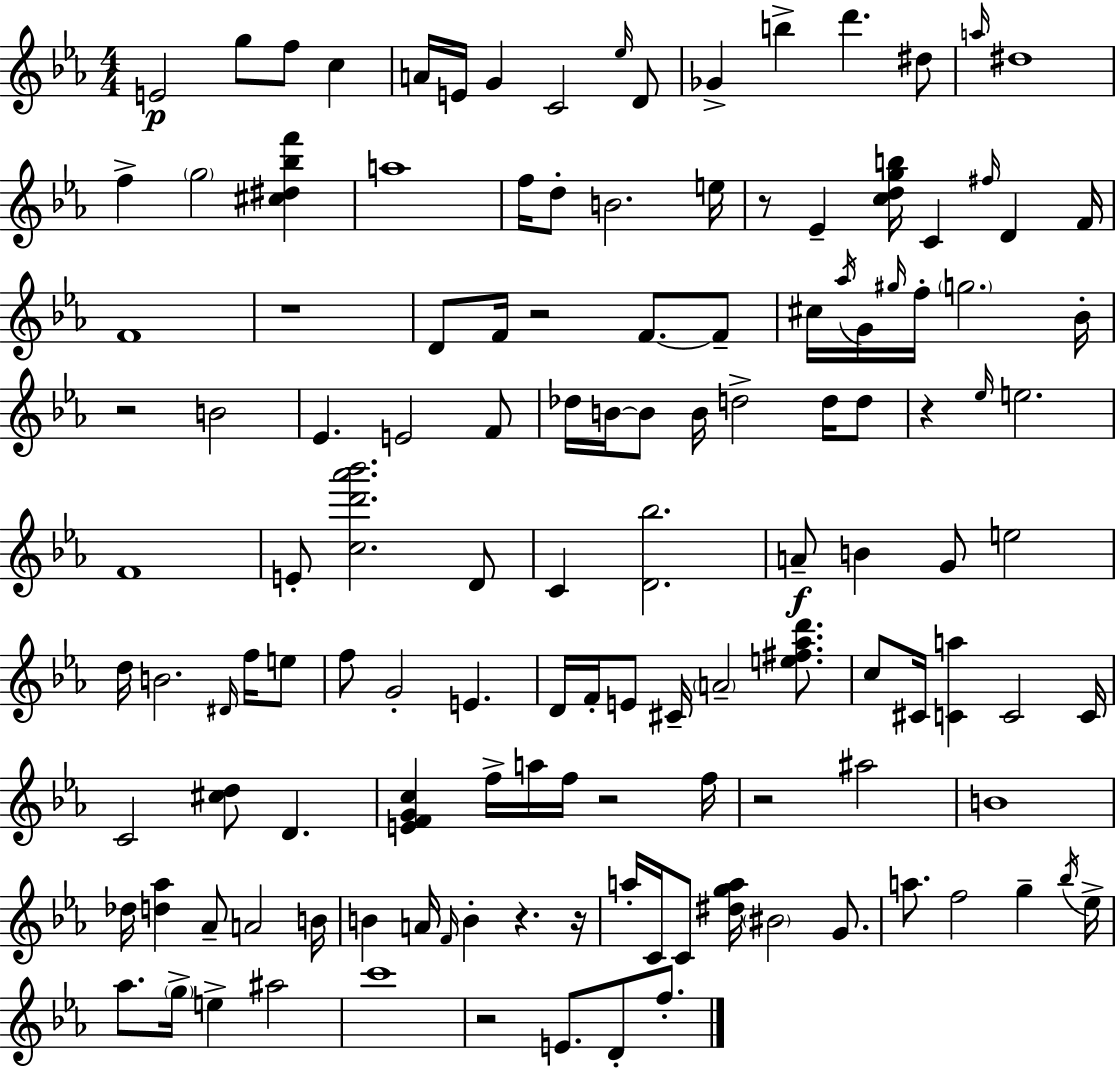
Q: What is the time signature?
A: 4/4